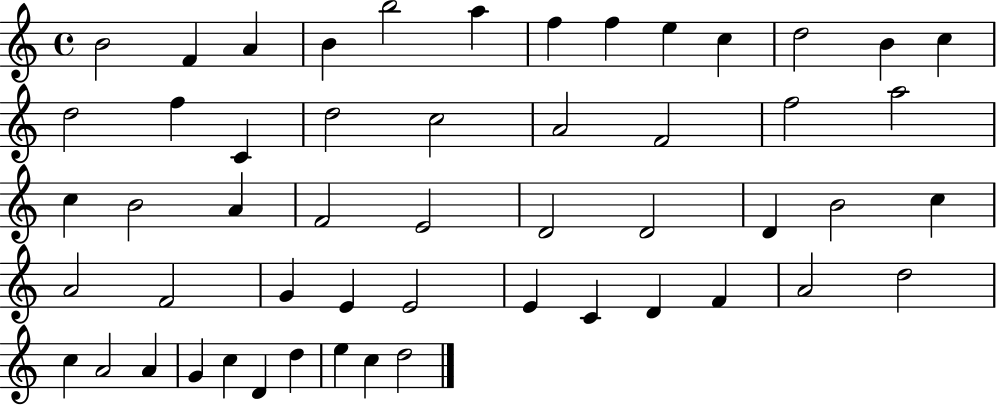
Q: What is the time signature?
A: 4/4